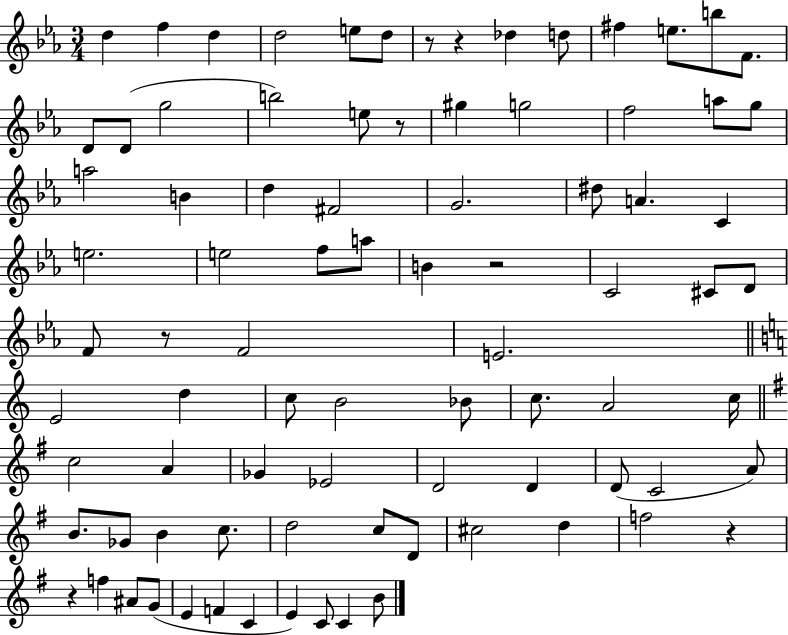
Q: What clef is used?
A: treble